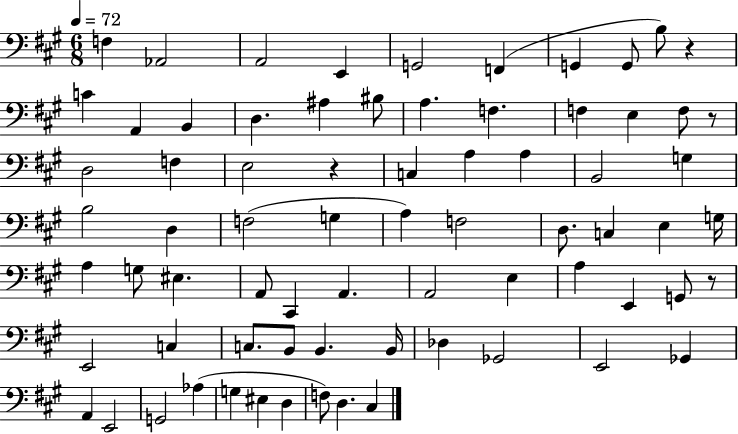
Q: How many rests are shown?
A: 4